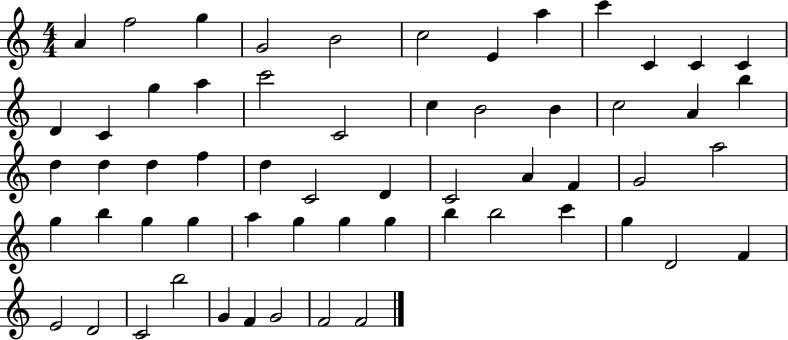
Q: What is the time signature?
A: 4/4